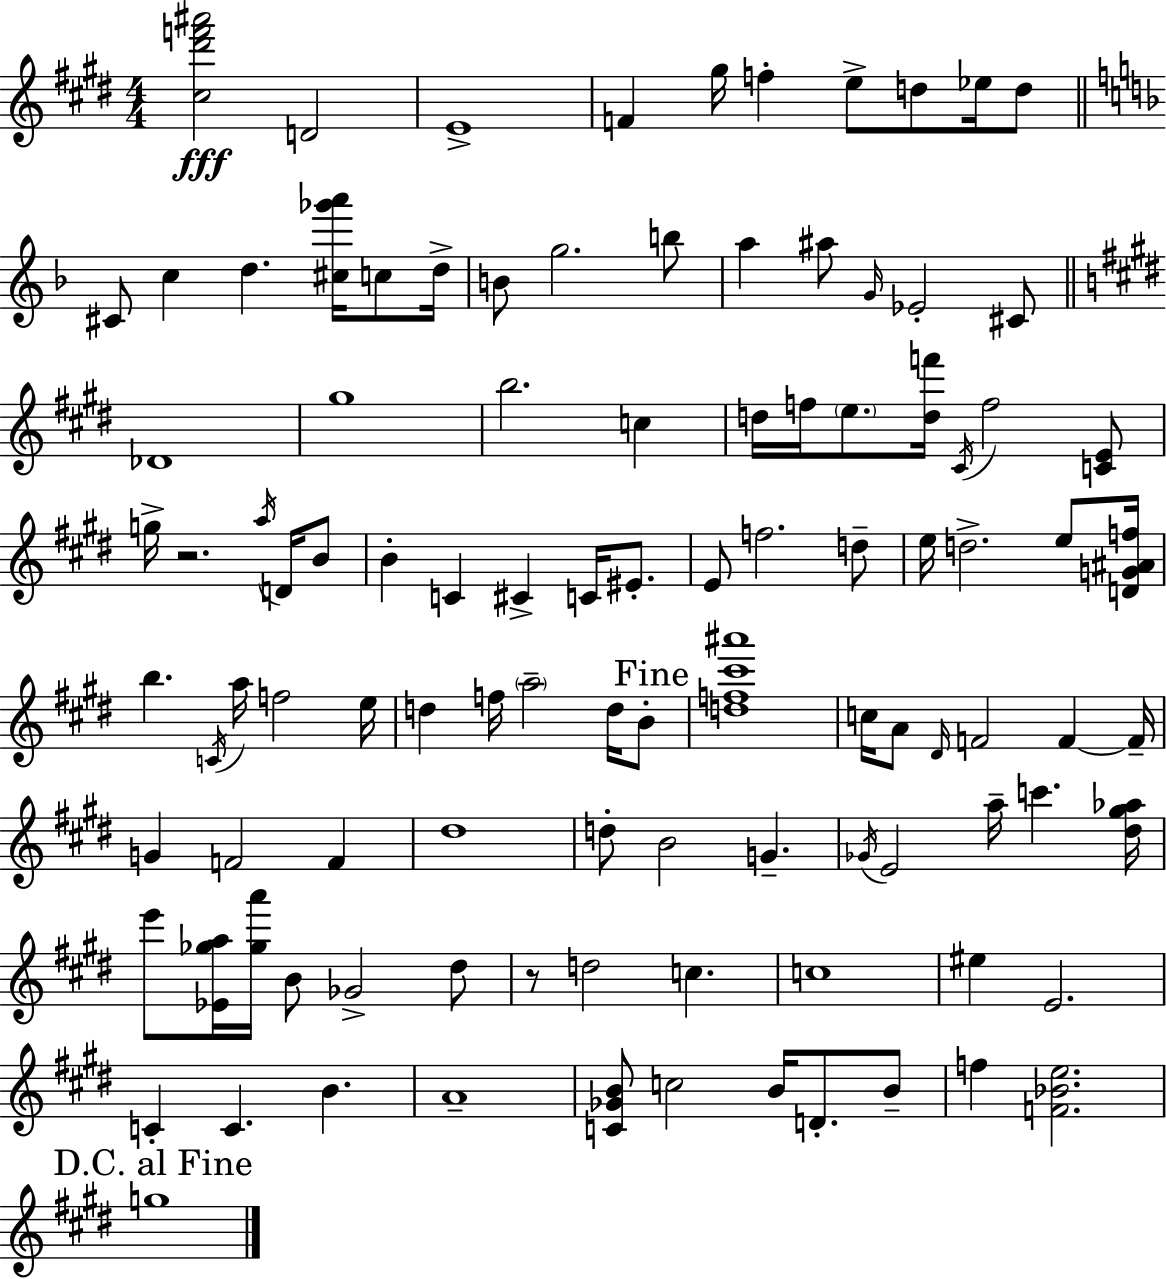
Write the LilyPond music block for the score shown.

{
  \clef treble
  \numericTimeSignature
  \time 4/4
  \key e \major
  <cis'' dis''' f''' ais'''>2\fff d'2 | e'1-> | f'4 gis''16 f''4-. e''8-> d''8 ees''16 d''8 | \bar "||" \break \key d \minor cis'8 c''4 d''4. <cis'' ges''' a'''>16 c''8 d''16-> | b'8 g''2. b''8 | a''4 ais''8 \grace { g'16 } ees'2-. cis'8 | \bar "||" \break \key e \major des'1 | gis''1 | b''2. c''4 | d''16 f''16 \parenthesize e''8. <d'' f'''>16 \acciaccatura { cis'16 } f''2 <c' e'>8 | \break g''16-> r2. \acciaccatura { a''16 } d'16 b'8 | b'4-. c'4 cis'4-> c'16 eis'8.-. | e'8 f''2. d''8-- | e''16 d''2.-> e''8 <d' g' ais' f''>16 | \break b''4. \acciaccatura { c'16 } a''16 f''2 e''16 | d''4 f''16 \parenthesize a''2-- d''16 b'8-. | \once \override Score.RehearsalMark.break-visibility = #begin-of-line-invisible \once \override Score.RehearsalMark.self-alignment-X = #RIGHT \mark "Fine" <d'' f'' cis''' ais'''>1 | c''16 a'8 \grace { dis'16 } f'2 f'4~ f'16-- | \break g'4 f'2 f'4 | dis''1 | d''8-. b'2 g'4.-- | \acciaccatura { ges'16 } e'2 a''16-- c'''4. <dis'' gis'' aes''>16 | \break e'''8 <ees' ges'' a''>16 <ges'' a'''>16 b'8 ges'2-> dis''8 | r8 d''2 c''4. | c''1 | eis''4 e'2. | \break c'4-. c'4. b'4. | a'1-- | <c' ges' b'>8 c''2 b'16 d'8.-. b'8-- | f''4 <f' bes' e''>2. | \break g''1 | \once \override Score.RehearsalMark.break-visibility = #begin-of-line-invisible \once \override Score.RehearsalMark.self-alignment-X = #RIGHT \mark "D.C. al Fine" \bar "|."
}